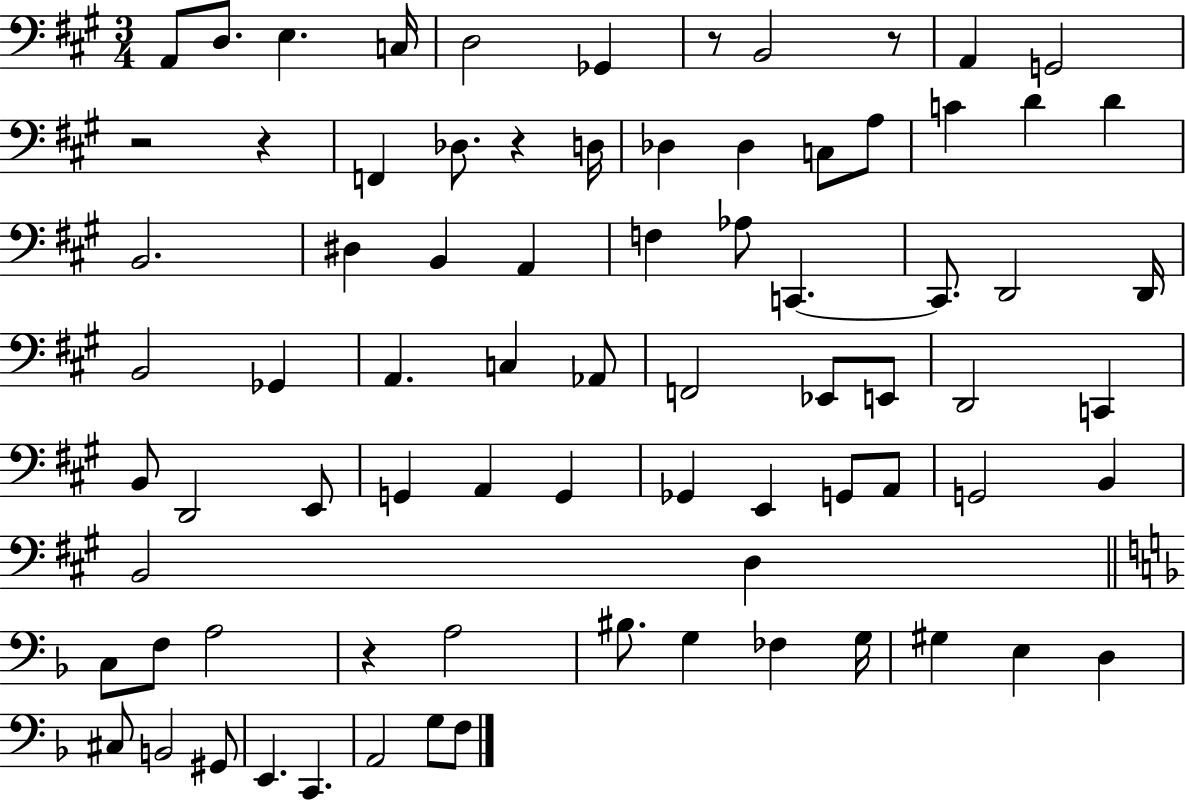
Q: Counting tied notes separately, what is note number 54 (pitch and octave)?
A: C3